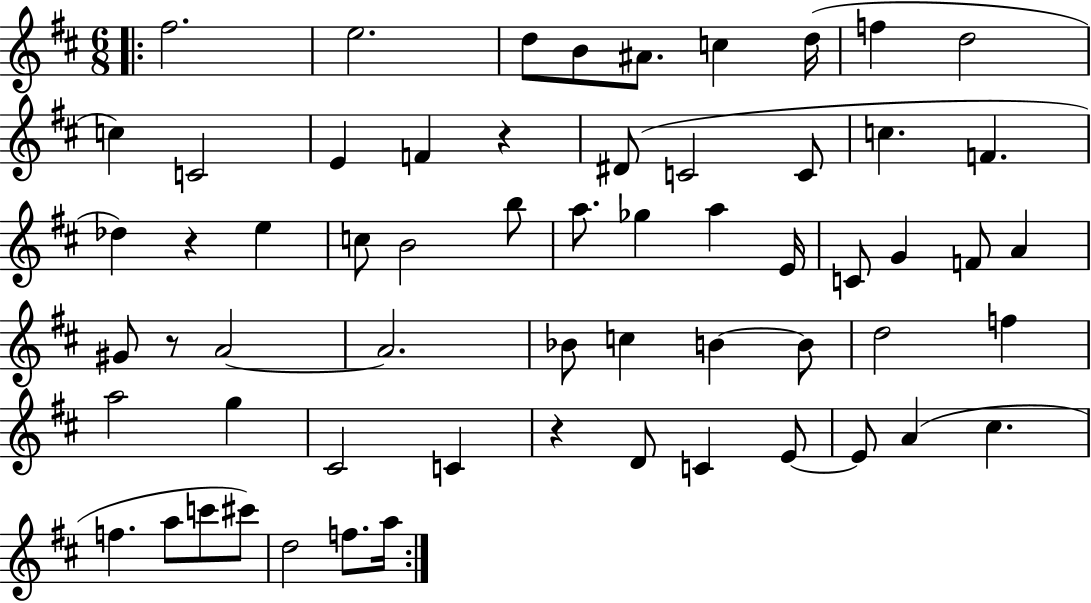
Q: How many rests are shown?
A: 4